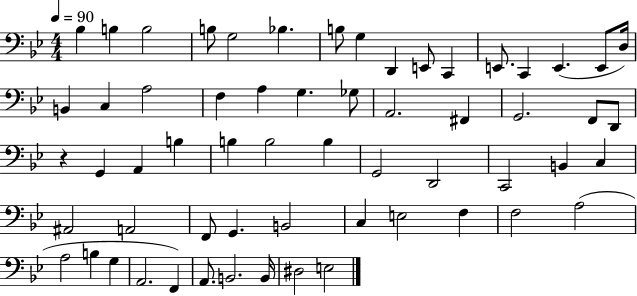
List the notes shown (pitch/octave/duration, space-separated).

Bb3/q B3/q B3/h B3/e G3/h Bb3/q. B3/e G3/q D2/q E2/e C2/q E2/e. C2/q E2/q. E2/e D3/s B2/q C3/q A3/h F3/q A3/q G3/q. Gb3/e A2/h. F#2/q G2/h. F2/e D2/e R/q G2/q A2/q B3/q B3/q B3/h B3/q G2/h D2/h C2/h B2/q C3/q A#2/h A2/h F2/e G2/q. B2/h C3/q E3/h F3/q F3/h A3/h A3/h B3/q G3/q A2/h. F2/q A2/e. B2/h. B2/s D#3/h E3/h